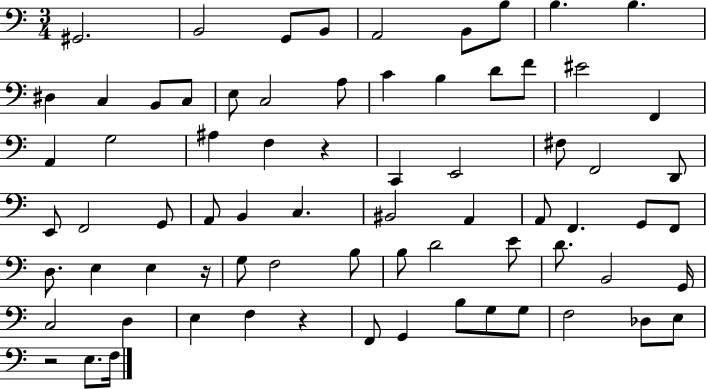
{
  \clef bass
  \numericTimeSignature
  \time 3/4
  \key c \major
  gis,2. | b,2 g,8 b,8 | a,2 b,8 b8 | b4. b4. | \break dis4 c4 b,8 c8 | e8 c2 a8 | c'4 b4 d'8 f'8 | eis'2 f,4 | \break a,4 g2 | ais4 f4 r4 | c,4 e,2 | fis8 f,2 d,8 | \break e,8 f,2 g,8 | a,8 b,4 c4. | bis,2 a,4 | a,8 f,4. g,8 f,8 | \break d8. e4 e4 r16 | g8 f2 b8 | b8 d'2 e'8 | d'8. b,2 g,16 | \break c2 d4 | e4 f4 r4 | f,8 g,4 b8 g8 g8 | f2 des8 e8 | \break r2 e8. f16 | \bar "|."
}